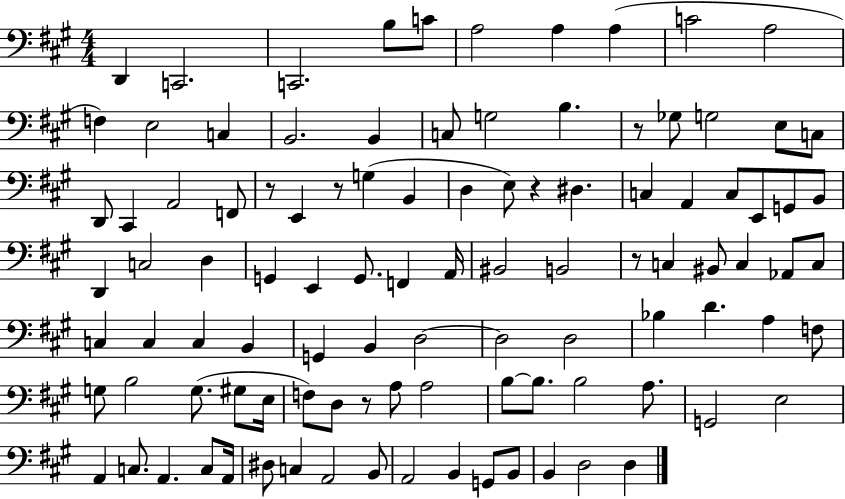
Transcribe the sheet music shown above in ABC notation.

X:1
T:
M:4/4
L:1/8
K:A clef=bass
D,,2 =C,,6 | =C,,6 B, =C | A,4 A,2 (A,2 | =C4 A,4 |
=F,2) E,4 =C,2 | B,,6 B,,2 | =C, =G,4 B,3 | z _G, =G,4 E, =C, |
D,, C,,2 A,,4 =F,, | z E,,2 z (=G,2 B,,2 | D,2 E,) z2 ^D,3 | =C,2 A,,2 =C, E,, =G,, B,, |
D,,2 =C,4 D,2 | =G,,2 E,,2 =G,,3/2 =F,,2 A,,/2 | ^B,,4 =B,,4 | z =C,2 ^B,, =C,2 _A,, =C, |
=C,2 =C,2 =C,2 B,,2 | =G,,2 B,,2 D,4- | D,4 D,4 | _B,2 D3 A,2 =F, |
=G, B,4 (=G,3/2 ^G, E,/2 | =F,) D, z A, A,4 | B,- B,3/2 B,4 A,3/2 | =G,,4 E,4 |
A,,2 =C,3/2 A,,3 =C, A,,/2 | ^D, =C,2 A,,4 B,, | A,,4 B,,2 =G,, B,, | B,,2 D,4 D,2 |]